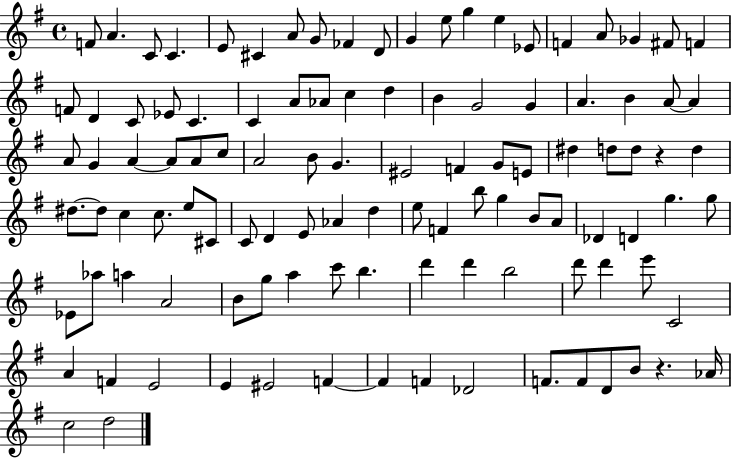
F4/e A4/q. C4/e C4/q. E4/e C#4/q A4/e G4/e Fb4/q D4/e G4/q E5/e G5/q E5/q Eb4/e F4/q A4/e Gb4/q F#4/e F4/q F4/e D4/q C4/e Eb4/e C4/q. C4/q A4/e Ab4/e C5/q D5/q B4/q G4/h G4/q A4/q. B4/q A4/e A4/q A4/e G4/q A4/q A4/e A4/e C5/e A4/h B4/e G4/q. E#4/h F4/q G4/e E4/e D#5/q D5/e D5/e R/q D5/q D#5/e. D#5/e C5/q C5/e. E5/e C#4/e C4/e D4/q E4/e Ab4/q D5/q E5/e F4/q B5/e G5/q B4/e A4/e Db4/q D4/q G5/q. G5/e Eb4/e Ab5/e A5/q A4/h B4/e G5/e A5/q C6/e B5/q. D6/q D6/q B5/h D6/e D6/q E6/e C4/h A4/q F4/q E4/h E4/q E#4/h F4/q F4/q F4/q Db4/h F4/e. F4/e D4/e B4/e R/q. Ab4/s C5/h D5/h